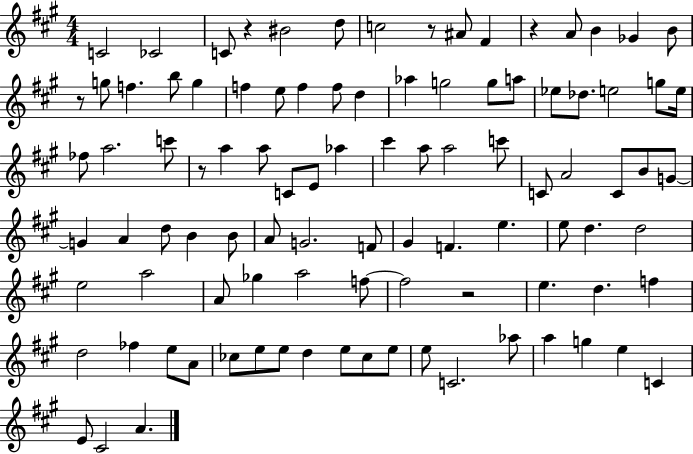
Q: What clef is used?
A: treble